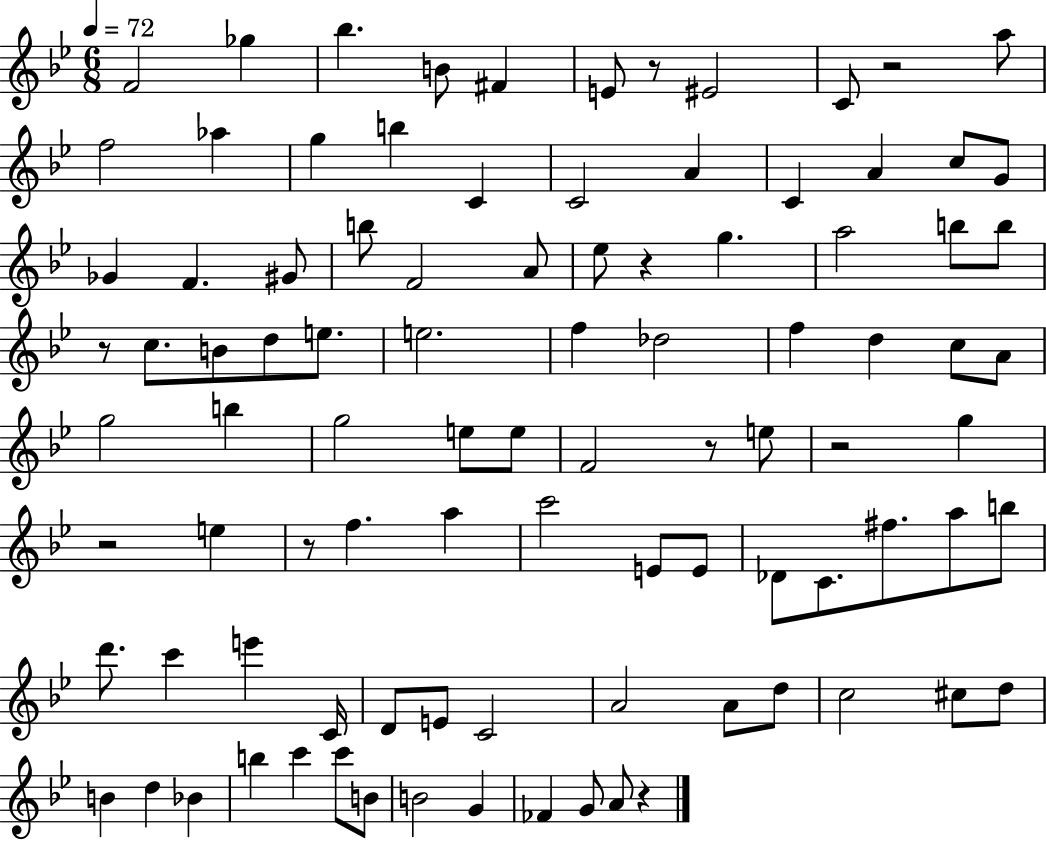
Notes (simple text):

F4/h Gb5/q Bb5/q. B4/e F#4/q E4/e R/e E#4/h C4/e R/h A5/e F5/h Ab5/q G5/q B5/q C4/q C4/h A4/q C4/q A4/q C5/e G4/e Gb4/q F4/q. G#4/e B5/e F4/h A4/e Eb5/e R/q G5/q. A5/h B5/e B5/e R/e C5/e. B4/e D5/e E5/e. E5/h. F5/q Db5/h F5/q D5/q C5/e A4/e G5/h B5/q G5/h E5/e E5/e F4/h R/e E5/e R/h G5/q R/h E5/q R/e F5/q. A5/q C6/h E4/e E4/e Db4/e C4/e. F#5/e. A5/e B5/e D6/e. C6/q E6/q C4/s D4/e E4/e C4/h A4/h A4/e D5/e C5/h C#5/e D5/e B4/q D5/q Bb4/q B5/q C6/q C6/e B4/e B4/h G4/q Fb4/q G4/e A4/e R/q